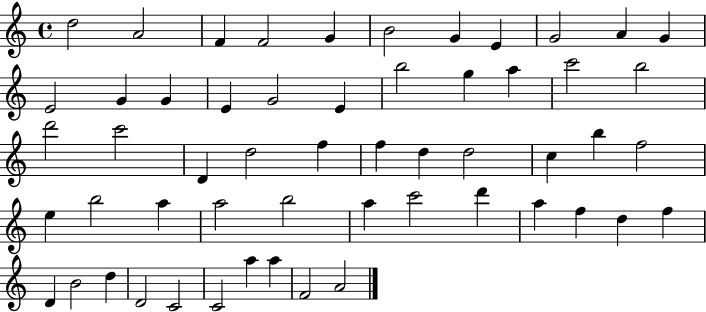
{
  \clef treble
  \time 4/4
  \defaultTimeSignature
  \key c \major
  d''2 a'2 | f'4 f'2 g'4 | b'2 g'4 e'4 | g'2 a'4 g'4 | \break e'2 g'4 g'4 | e'4 g'2 e'4 | b''2 g''4 a''4 | c'''2 b''2 | \break d'''2 c'''2 | d'4 d''2 f''4 | f''4 d''4 d''2 | c''4 b''4 f''2 | \break e''4 b''2 a''4 | a''2 b''2 | a''4 c'''2 d'''4 | a''4 f''4 d''4 f''4 | \break d'4 b'2 d''4 | d'2 c'2 | c'2 a''4 a''4 | f'2 a'2 | \break \bar "|."
}